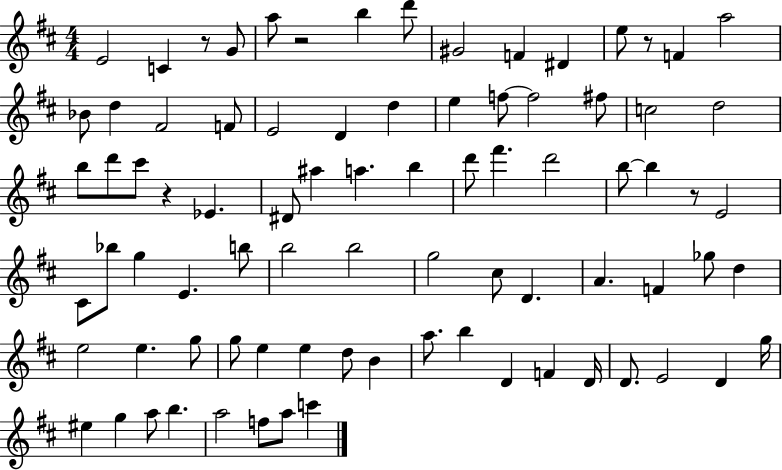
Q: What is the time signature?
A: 4/4